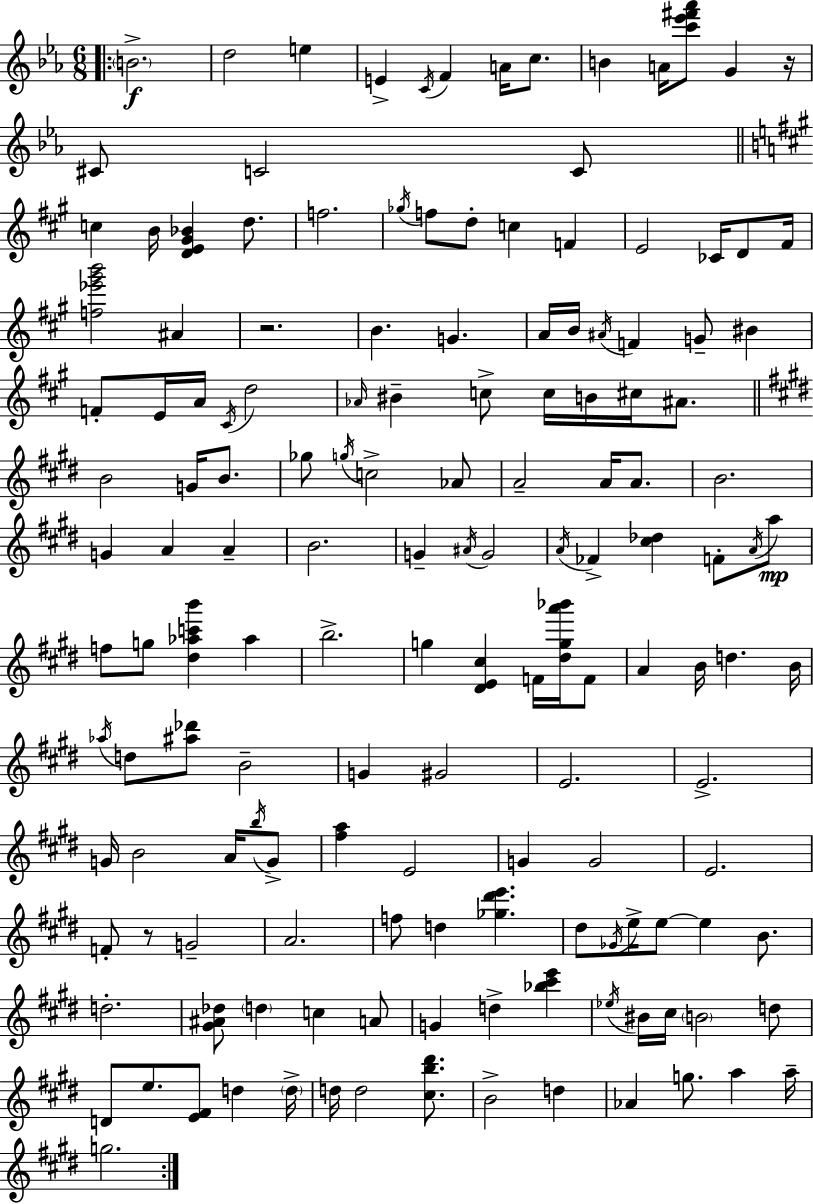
X:1
T:
M:6/8
L:1/8
K:Eb
|: !f!!accent!=B6 | d4 =e2 | !accent!=E2 {/C/2} F2 =A/2 c3/2 | =B2 =A/2 [c'e'^f'_a'] G2 z/2 |
^C =C4 =C ||
K:A
=c2 B/2 [DEG_B]2 d3/2 | =f6 | {/_g/2} =f .d =c2 =F2 | E4 _C/2 D F/2 |
[=f_e'g'b']4 ^A2 | z6 | B3 =G3 | A/2 B/2 {/^A/2} =F2 !tenuto!=G ^B2 |
.=F E/2 A/2 {/C/2} d4 | {_A/2} !tenuto!^B2 !accent!=c =c/2 =B/2 ^c/2 ^A3/2 ||
K:E
B4 =G/2 B3/2 | _g {/=g/2} !accent!=c4 _A | !tenuto!A4 A/2 A3/2 | B6 |
=G2 A2 !tenuto!A2 | B6 | !tenuto!=G2 {/^A/2} =G4 | {/A/2} !accent!_F2 [c_d]2 .=F {/A/2} !mp!a |
=f =g [d_a=c'b']2 _a2 | !accent!b6 | =g2 [DEc]2 =F/2 [d=ga'_b']/2 =F | A2 B/2 =d3 B/2 |
{/_a/2} =d [^a_d'] !tenuto!B4 | =G2 ^G4 | E6 | !accent!E6 |
=G/2 B4 A/2 {/b/2} !accent!=G | [fa]2 E4 | =G2 =G4 | E6 |
.=F z !tenuto!=G4 | A6 | =f =d2 [_g^d'e']3 | d {/_G/2} !accent!e/2 e- e2 B3/2 |
.=d6 | [G^A_d] =d2 =c2 =A | =G2 !accent!=d2 [_bc'e']2 | {/_e/2} ^B/2 c/2 =B4 =d |
=D e3/2 [EF] =d2 !accent!=d/2 | =d/2 =d4 [cb^d']3/2 | !accent!B4 =d2 | _A2 =g3/2 =a2 !tenuto!=a/2 |
=g6 :|